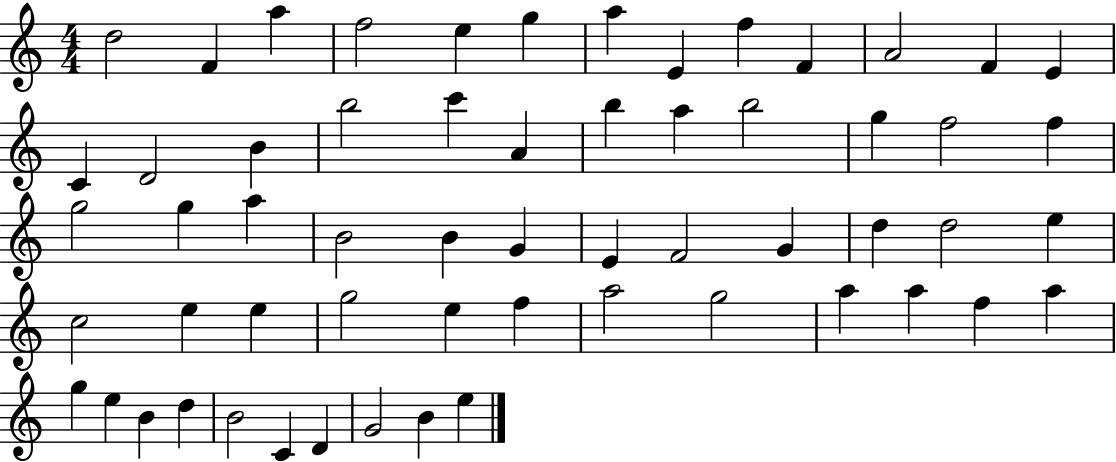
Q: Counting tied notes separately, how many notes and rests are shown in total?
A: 59